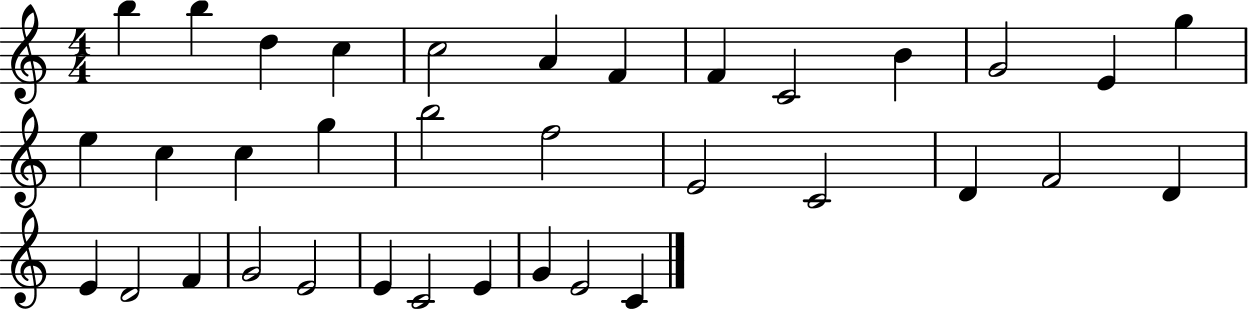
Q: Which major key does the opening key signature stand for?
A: C major